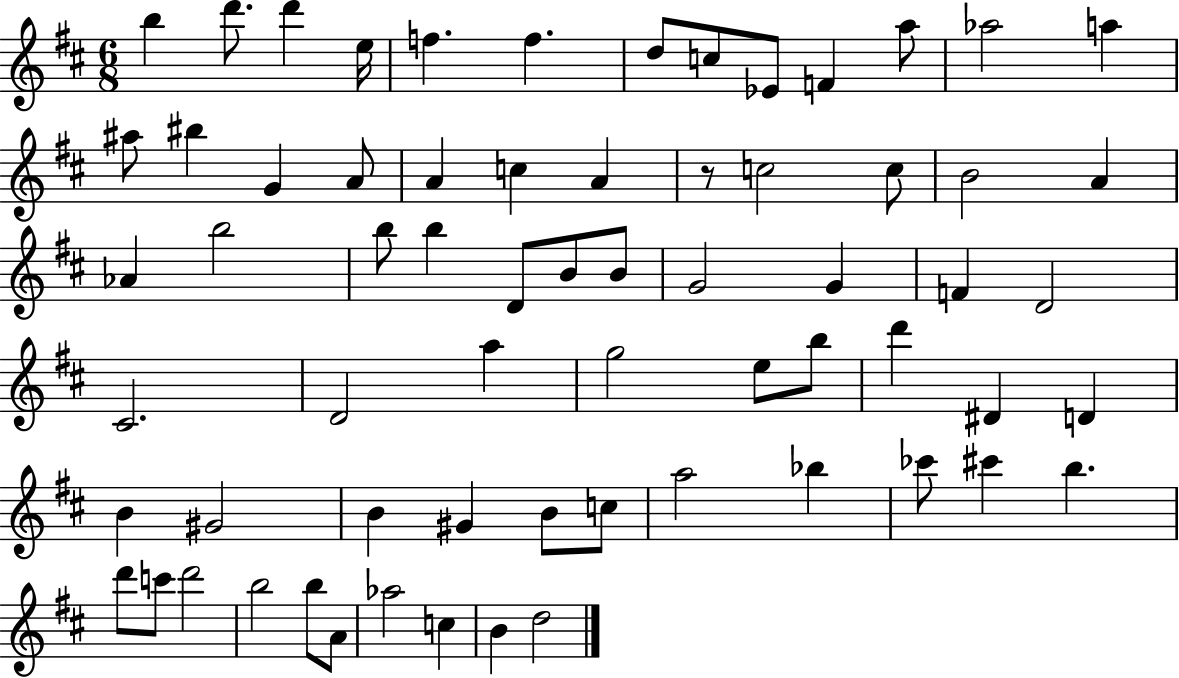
B5/q D6/e. D6/q E5/s F5/q. F5/q. D5/e C5/e Eb4/e F4/q A5/e Ab5/h A5/q A#5/e B#5/q G4/q A4/e A4/q C5/q A4/q R/e C5/h C5/e B4/h A4/q Ab4/q B5/h B5/e B5/q D4/e B4/e B4/e G4/h G4/q F4/q D4/h C#4/h. D4/h A5/q G5/h E5/e B5/e D6/q D#4/q D4/q B4/q G#4/h B4/q G#4/q B4/e C5/e A5/h Bb5/q Cb6/e C#6/q B5/q. D6/e C6/e D6/h B5/h B5/e A4/e Ab5/h C5/q B4/q D5/h